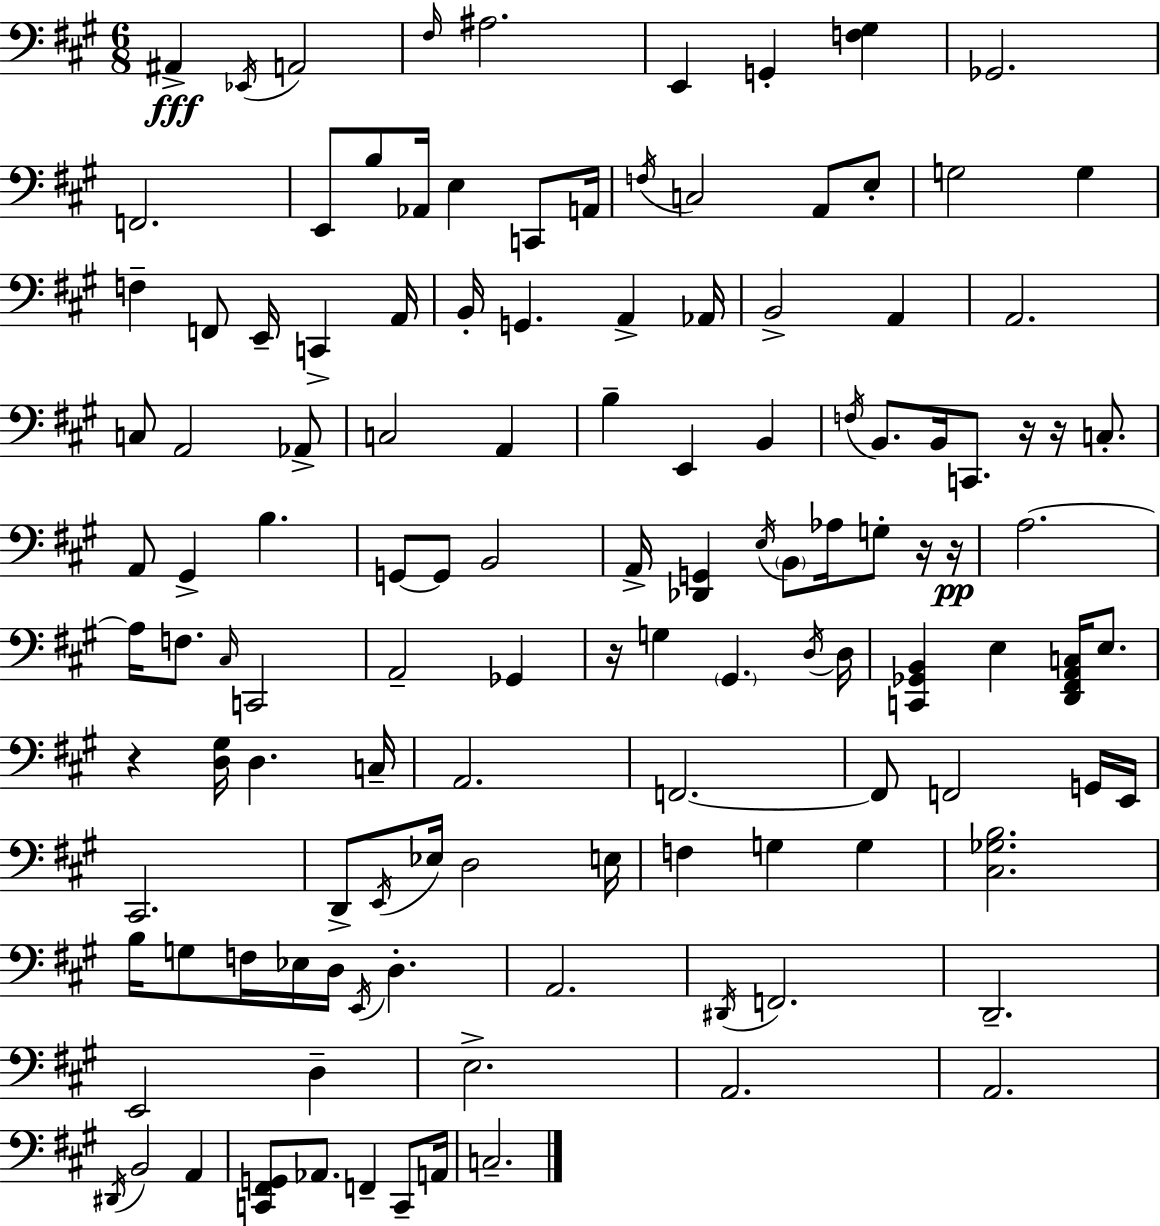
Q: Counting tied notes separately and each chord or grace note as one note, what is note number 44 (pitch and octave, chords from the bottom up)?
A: B2